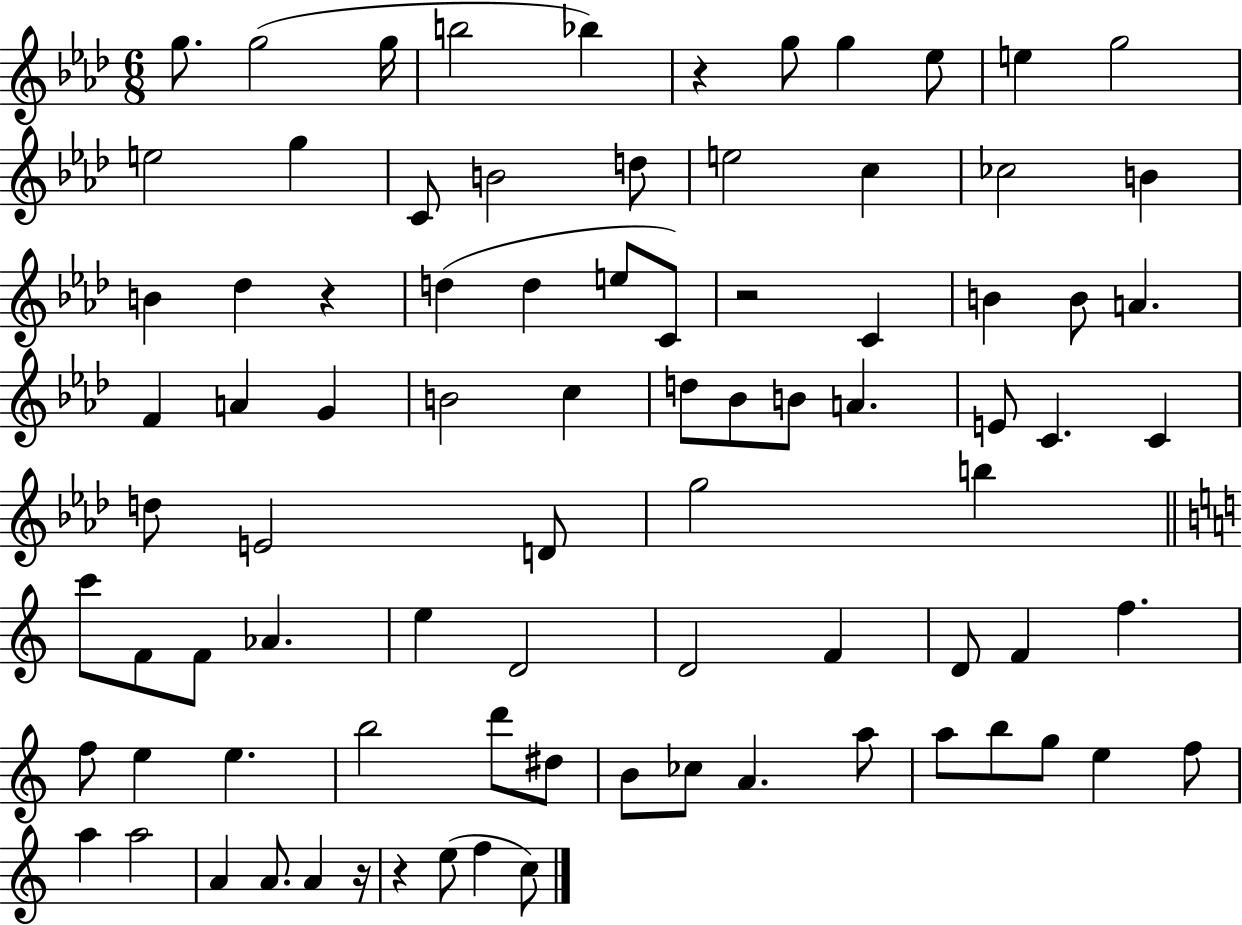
{
  \clef treble
  \numericTimeSignature
  \time 6/8
  \key aes \major
  g''8. g''2( g''16 | b''2 bes''4) | r4 g''8 g''4 ees''8 | e''4 g''2 | \break e''2 g''4 | c'8 b'2 d''8 | e''2 c''4 | ces''2 b'4 | \break b'4 des''4 r4 | d''4( d''4 e''8 c'8) | r2 c'4 | b'4 b'8 a'4. | \break f'4 a'4 g'4 | b'2 c''4 | d''8 bes'8 b'8 a'4. | e'8 c'4. c'4 | \break d''8 e'2 d'8 | g''2 b''4 | \bar "||" \break \key c \major c'''8 f'8 f'8 aes'4. | e''4 d'2 | d'2 f'4 | d'8 f'4 f''4. | \break f''8 e''4 e''4. | b''2 d'''8 dis''8 | b'8 ces''8 a'4. a''8 | a''8 b''8 g''8 e''4 f''8 | \break a''4 a''2 | a'4 a'8. a'4 r16 | r4 e''8( f''4 c''8) | \bar "|."
}